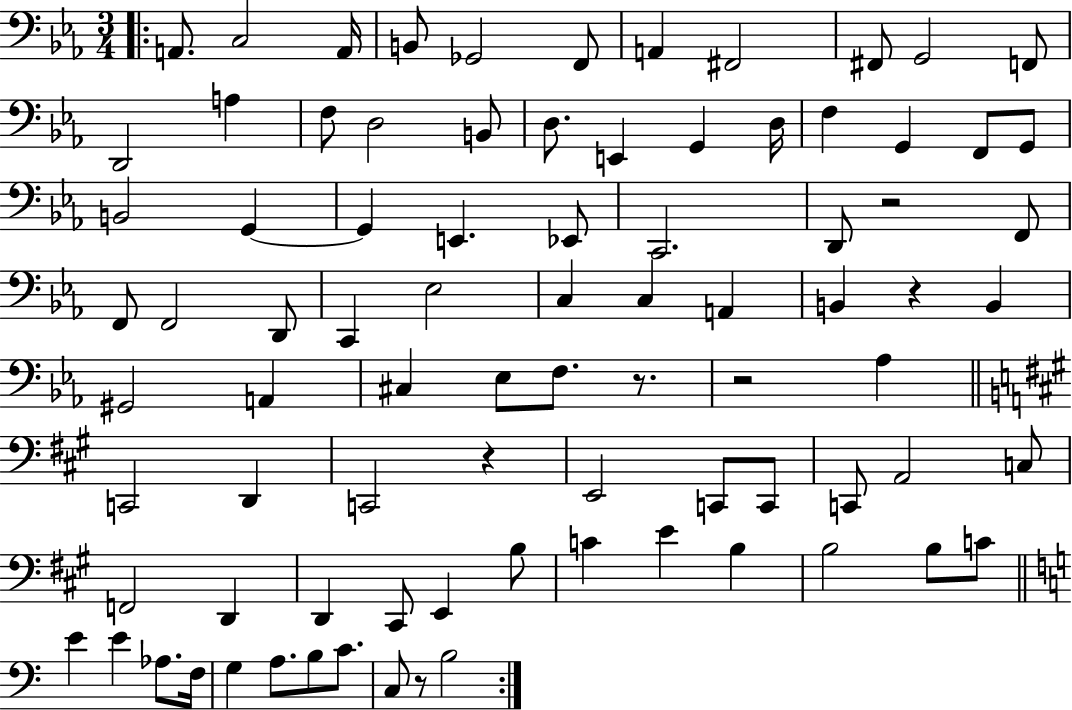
X:1
T:
M:3/4
L:1/8
K:Eb clef=bass
|: =A,,3/2 C,4 =A,,/2 | =B,, _G,,4 F,, | =A,,2 ^F,,4 | ^F,, G,,4 =F,, |
D,,4 =A,2 | F, D,4 =B,, | D,3/2 =E,,2 G,,2 D,/2 | F,2 G,,2 F,, G,, |
=B,,4 G,,2- | G,,2 =E,,3 _E,, | C,,6 | D,, z4 F,, |
F,, F,,4 D,, | C,,2 E,4 | C,2 C,2 =A,,2 | =B,,2 z2 =B,,2 |
^G,,4 =A,,2 | ^C,2 E, F,3/2 z3/2 | z4 A,2 ||
K:A clef=bass
=C,,4 D,,2 | =C,,4 z2 | E,,4 =C,, =C,, | =C,, A,,4 =C, |
=F,,4 D,,2 | D,,2 C,, E,,2 B, | =C2 E2 B,2 | B,4 B, =C ||
K:C clef=bass
E2 E2 _A,3/2 F,/2 | G,2 A,3/2 B, C3/2 | C, z B,4 :|